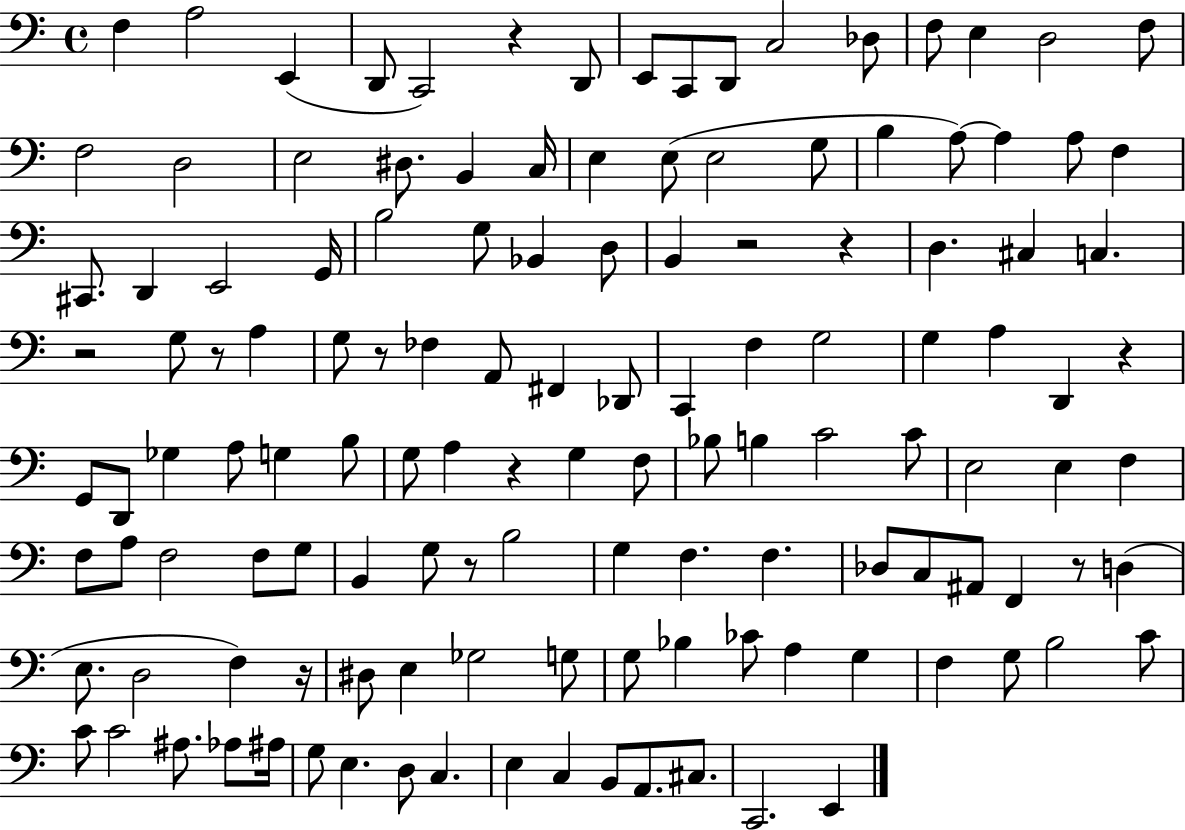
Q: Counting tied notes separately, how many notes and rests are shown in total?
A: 131